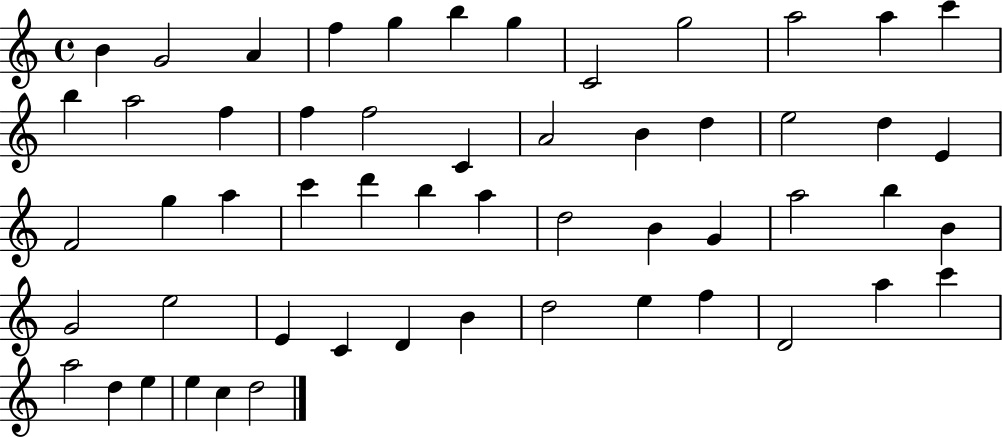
{
  \clef treble
  \time 4/4
  \defaultTimeSignature
  \key c \major
  b'4 g'2 a'4 | f''4 g''4 b''4 g''4 | c'2 g''2 | a''2 a''4 c'''4 | \break b''4 a''2 f''4 | f''4 f''2 c'4 | a'2 b'4 d''4 | e''2 d''4 e'4 | \break f'2 g''4 a''4 | c'''4 d'''4 b''4 a''4 | d''2 b'4 g'4 | a''2 b''4 b'4 | \break g'2 e''2 | e'4 c'4 d'4 b'4 | d''2 e''4 f''4 | d'2 a''4 c'''4 | \break a''2 d''4 e''4 | e''4 c''4 d''2 | \bar "|."
}